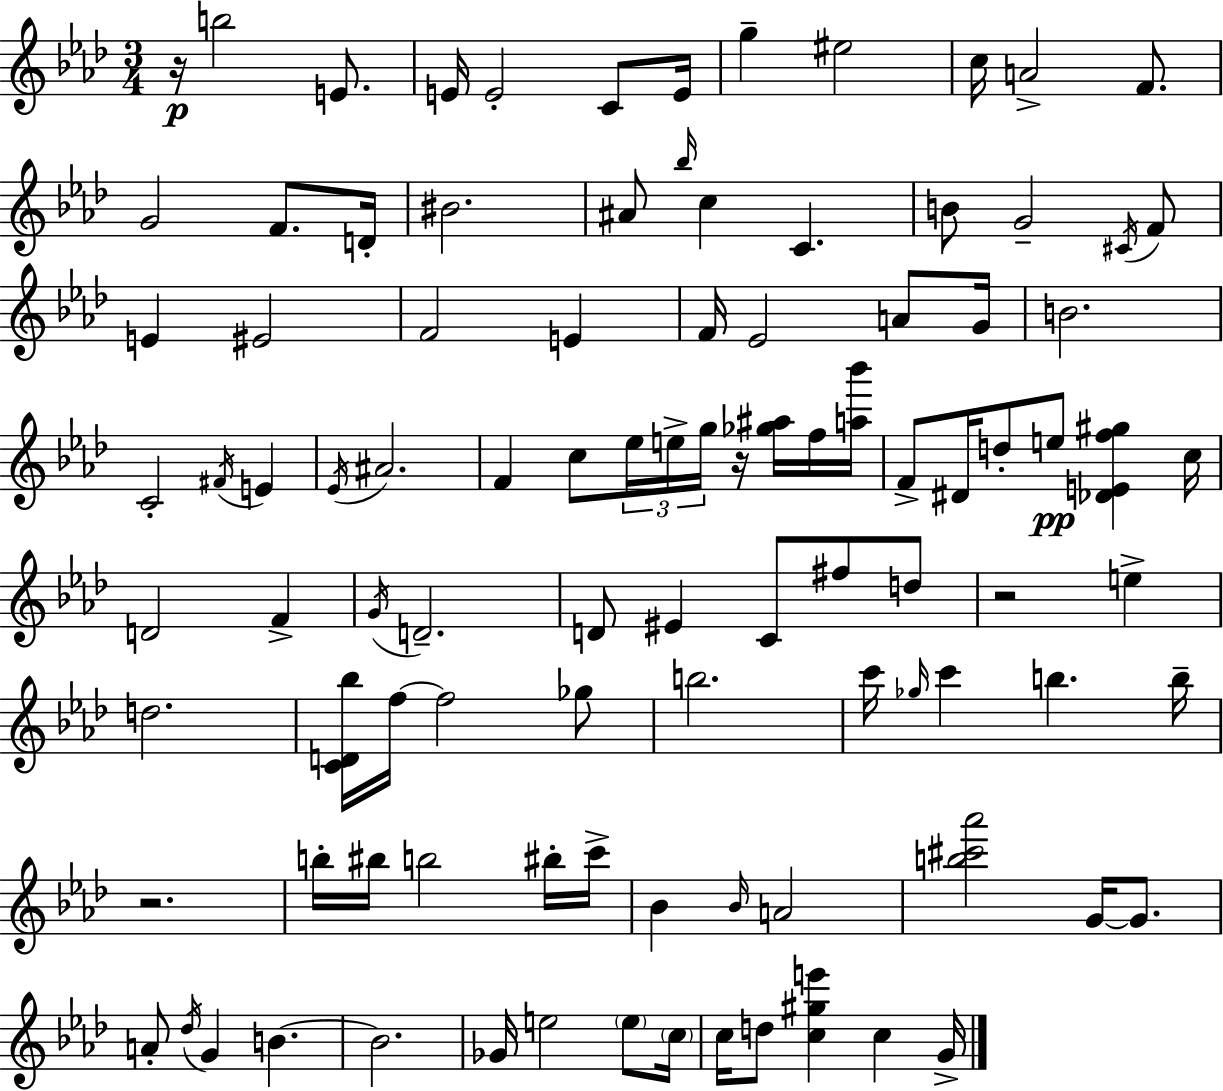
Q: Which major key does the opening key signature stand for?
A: Ab major